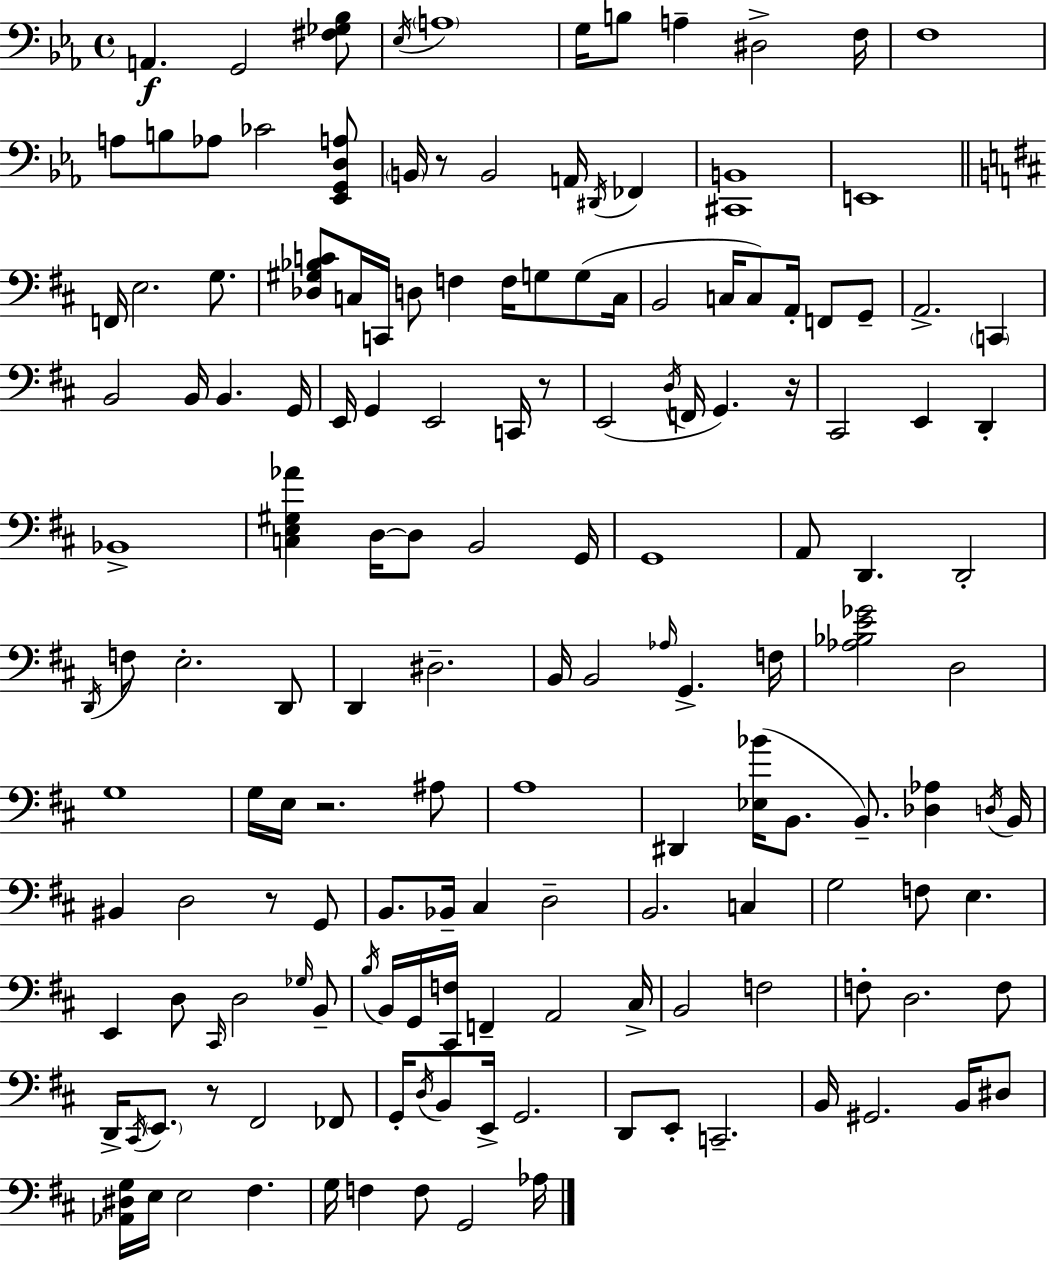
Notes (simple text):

A2/q. G2/h [F#3,Gb3,Bb3]/e {Eb3/s} A3/w G3/s B3/e A3/q D#3/h F3/s F3/w A3/e B3/e Ab3/e Cb4/h [Eb2,G2,D3,A3]/e B2/s R/e B2/h A2/s {D#2/s} Fb2/q [C#2,B2]/w E2/w F2/s E3/h. G3/e. [Db3,G#3,Bb3,C4]/e C3/s C2/s D3/e F3/q F3/s G3/e G3/e C3/s B2/h C3/s C3/e A2/s F2/e G2/e A2/h. C2/q B2/h B2/s B2/q. G2/s E2/s G2/q E2/h C2/s R/e E2/h {D3/s} F2/s G2/q. R/s C#2/h E2/q D2/q Bb2/w [C3,E3,G#3,Ab4]/q D3/s D3/e B2/h G2/s G2/w A2/e D2/q. D2/h {D2/s} F3/e E3/h. D2/e D2/q D#3/h. B2/s B2/h {Ab3/s} G2/q. F3/s [Ab3,Bb3,E4,Gb4]/h D3/h G3/w G3/s E3/s R/h. A#3/e A3/w D#2/q [Eb3,Bb4]/s B2/e. B2/e. [Db3,Ab3]/q {D3/s} B2/s B#2/q D3/h R/e G2/e B2/e. Bb2/s C#3/q D3/h B2/h. C3/q G3/h F3/e E3/q. E2/q D3/e {C#2/s} D3/h {Gb3/s} B2/e {B3/s} B2/s G2/s [C#2,F3]/s F2/q A2/h C#3/s B2/h F3/h F3/e D3/h. F3/e D2/s {C#2/s} E2/e. R/e F#2/h Fb2/e G2/s {D3/s} B2/e E2/s G2/h. D2/e E2/e C2/h. B2/s G#2/h. B2/s D#3/e [Ab2,D#3,G3]/s E3/s E3/h F#3/q. G3/s F3/q F3/e G2/h Ab3/s